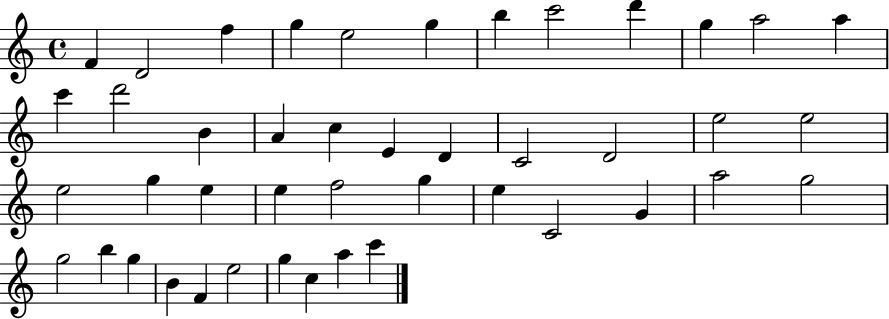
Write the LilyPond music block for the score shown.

{
  \clef treble
  \time 4/4
  \defaultTimeSignature
  \key c \major
  f'4 d'2 f''4 | g''4 e''2 g''4 | b''4 c'''2 d'''4 | g''4 a''2 a''4 | \break c'''4 d'''2 b'4 | a'4 c''4 e'4 d'4 | c'2 d'2 | e''2 e''2 | \break e''2 g''4 e''4 | e''4 f''2 g''4 | e''4 c'2 g'4 | a''2 g''2 | \break g''2 b''4 g''4 | b'4 f'4 e''2 | g''4 c''4 a''4 c'''4 | \bar "|."
}